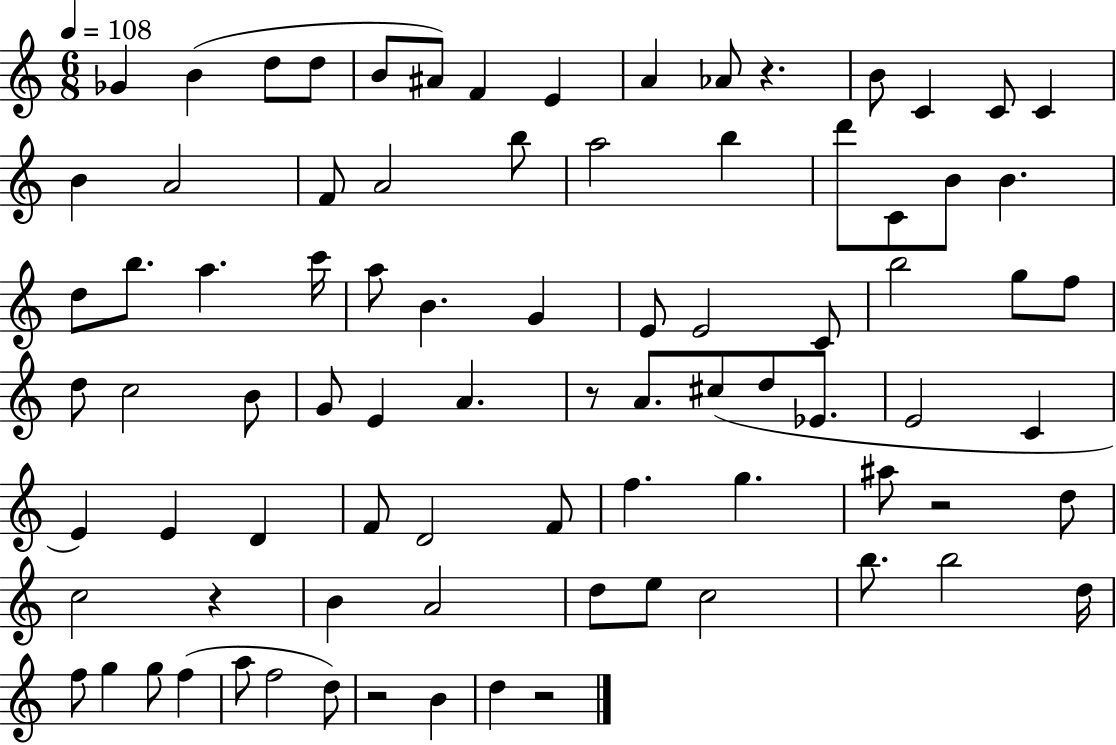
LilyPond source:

{
  \clef treble
  \numericTimeSignature
  \time 6/8
  \key c \major
  \tempo 4 = 108
  ges'4 b'4( d''8 d''8 | b'8 ais'8) f'4 e'4 | a'4 aes'8 r4. | b'8 c'4 c'8 c'4 | \break b'4 a'2 | f'8 a'2 b''8 | a''2 b''4 | d'''8 c'8 b'8 b'4. | \break d''8 b''8. a''4. c'''16 | a''8 b'4. g'4 | e'8 e'2 c'8 | b''2 g''8 f''8 | \break d''8 c''2 b'8 | g'8 e'4 a'4. | r8 a'8. cis''8( d''8 ees'8. | e'2 c'4 | \break e'4) e'4 d'4 | f'8 d'2 f'8 | f''4. g''4. | ais''8 r2 d''8 | \break c''2 r4 | b'4 a'2 | d''8 e''8 c''2 | b''8. b''2 d''16 | \break f''8 g''4 g''8 f''4( | a''8 f''2 d''8) | r2 b'4 | d''4 r2 | \break \bar "|."
}